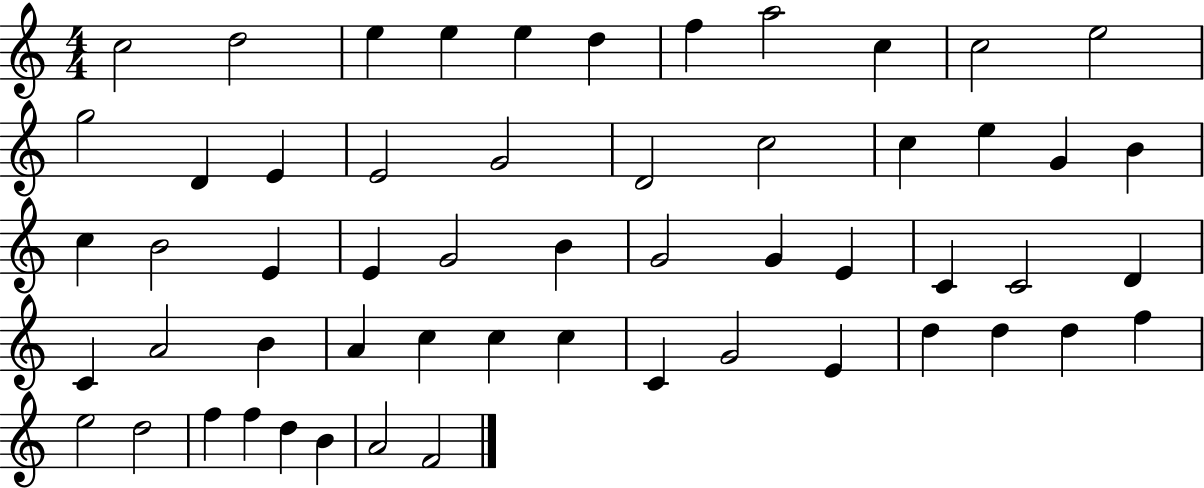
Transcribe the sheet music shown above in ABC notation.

X:1
T:
M:4/4
L:1/8
K:C
c4 d4 | e2 e2 e2 d2 | f2 a4 c2 | c4 e4 |
g4 D2 E2 | E4 G4 | D4 c4 | c2 e2 G2 B2 |
c2 B4 E2 | E2 G4 B2 | G4 G2 E2 | C2 C4 D2 |
C2 A4 B2 | A2 c2 c2 c2 | C2 G4 E2 | d2 d2 d2 f2 |
e4 d4 | f2 f2 d2 B2 | A4 F4 |]